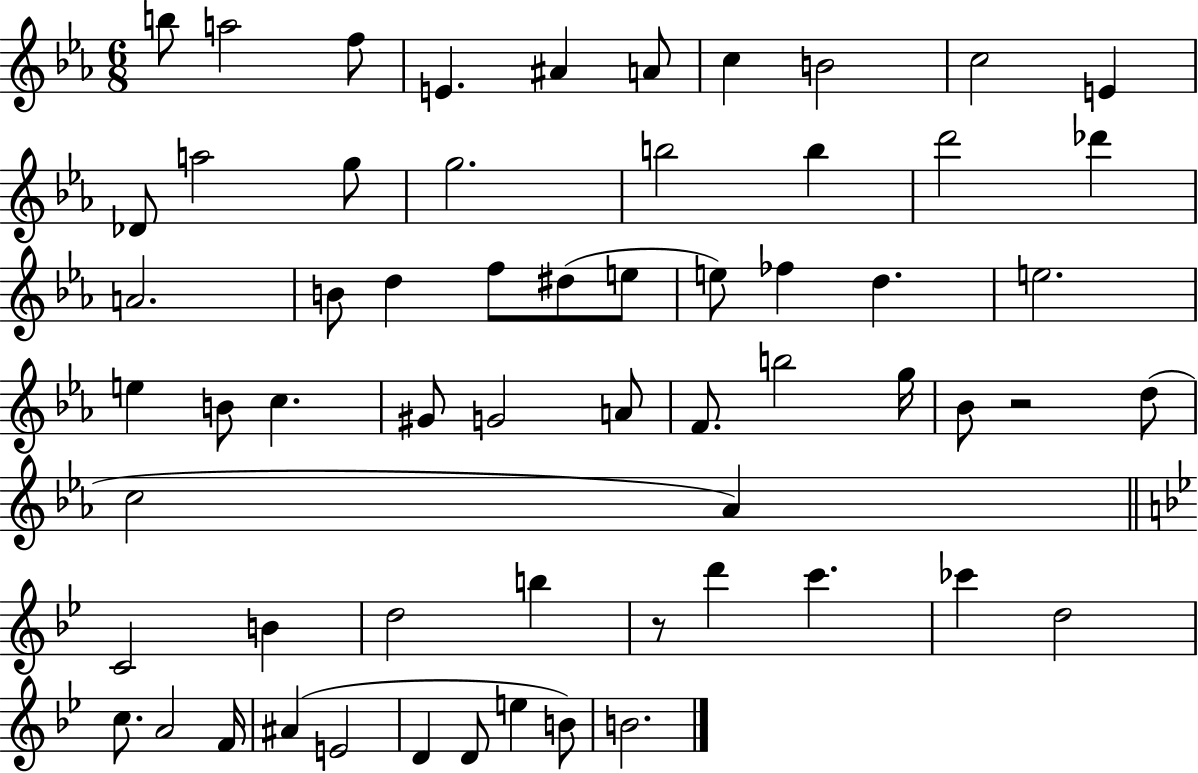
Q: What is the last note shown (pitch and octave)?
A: B4